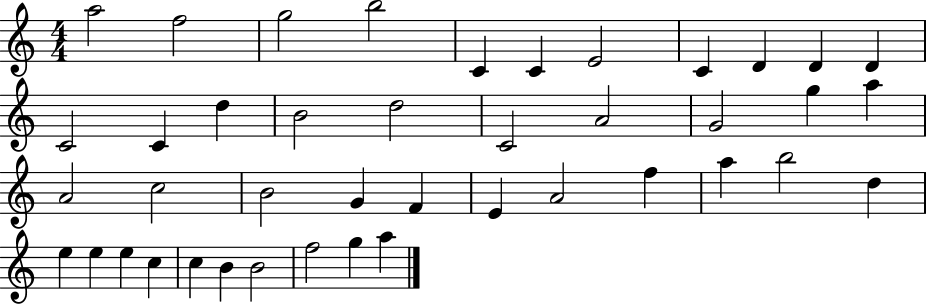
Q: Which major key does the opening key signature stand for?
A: C major